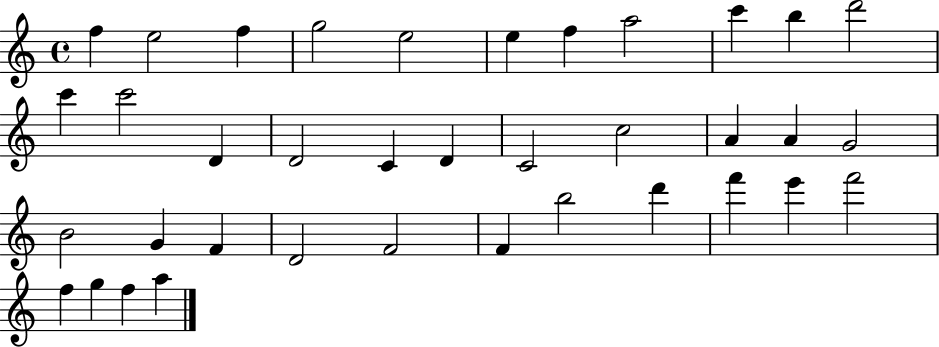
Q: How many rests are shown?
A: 0